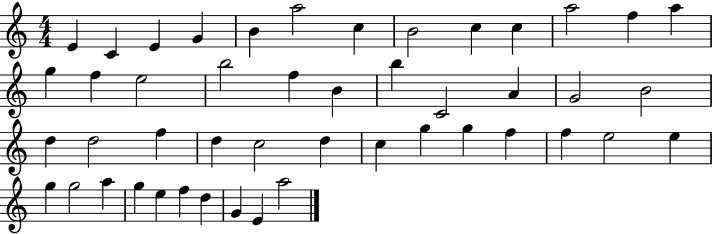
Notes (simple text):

E4/q C4/q E4/q G4/q B4/q A5/h C5/q B4/h C5/q C5/q A5/h F5/q A5/q G5/q F5/q E5/h B5/h F5/q B4/q B5/q C4/h A4/q G4/h B4/h D5/q D5/h F5/q D5/q C5/h D5/q C5/q G5/q G5/q F5/q F5/q E5/h E5/q G5/q G5/h A5/q G5/q E5/q F5/q D5/q G4/q E4/q A5/h